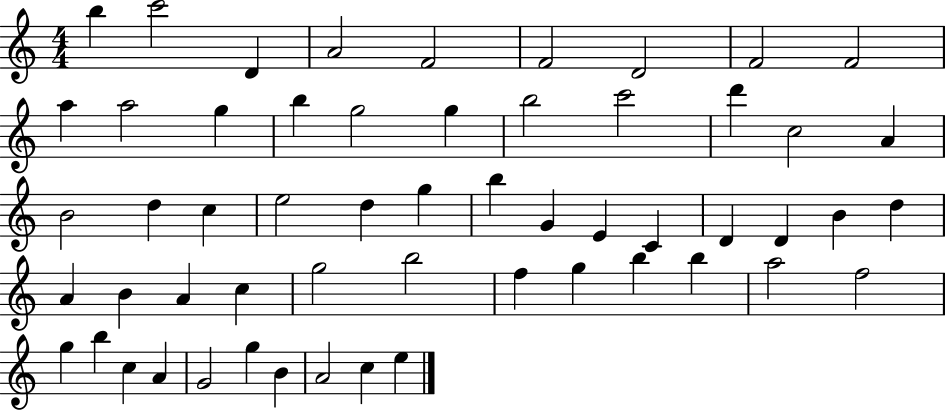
{
  \clef treble
  \numericTimeSignature
  \time 4/4
  \key c \major
  b''4 c'''2 d'4 | a'2 f'2 | f'2 d'2 | f'2 f'2 | \break a''4 a''2 g''4 | b''4 g''2 g''4 | b''2 c'''2 | d'''4 c''2 a'4 | \break b'2 d''4 c''4 | e''2 d''4 g''4 | b''4 g'4 e'4 c'4 | d'4 d'4 b'4 d''4 | \break a'4 b'4 a'4 c''4 | g''2 b''2 | f''4 g''4 b''4 b''4 | a''2 f''2 | \break g''4 b''4 c''4 a'4 | g'2 g''4 b'4 | a'2 c''4 e''4 | \bar "|."
}